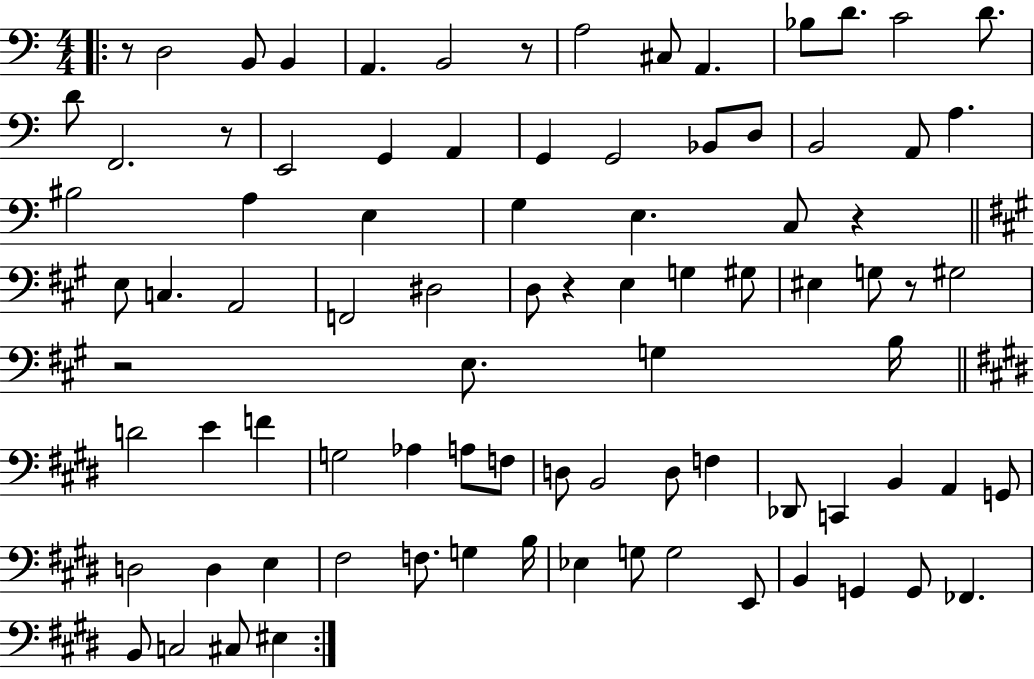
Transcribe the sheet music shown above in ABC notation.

X:1
T:
M:4/4
L:1/8
K:C clef=bass
|: z D,4 B,, B,,2 | A,,3 B,,4 z | A,4 ^C, A,,3 | _B, D3/2 C4 D3/2 |
D F,,6 z | E,,4 G,,2 A,,2 | G,,2 G,,4 _B,, D, | B,,4 A,, A,3 |
^B,4 A,2 E,2 | G,2 E,3 C, z2 ||
K:A clef=bass
E, =C,3 A,,4 | =F,,4 ^D,4 | D, z2 E,2 =G,2 ^G, | ^E,2 =G, z ^G,4 |
z4 E,3/2 =G,2 B,/2 ||
K:E clef=bass
=D4 E2 =F2 | =G,4 _A,2 =A, =F, | =D, B,,4 =D, =F,2 | _D,, =C,,2 B,,2 A,,2 =G,, |
=D,4 =D,2 E,2 | F,4 =F,3/2 =G,2 B,/2 | _E,2 =G, =G,4 =E,, | B,,2 =G,,2 =G,, _F,,3 |
B,, =C,4 ^C, ^E,2 :|